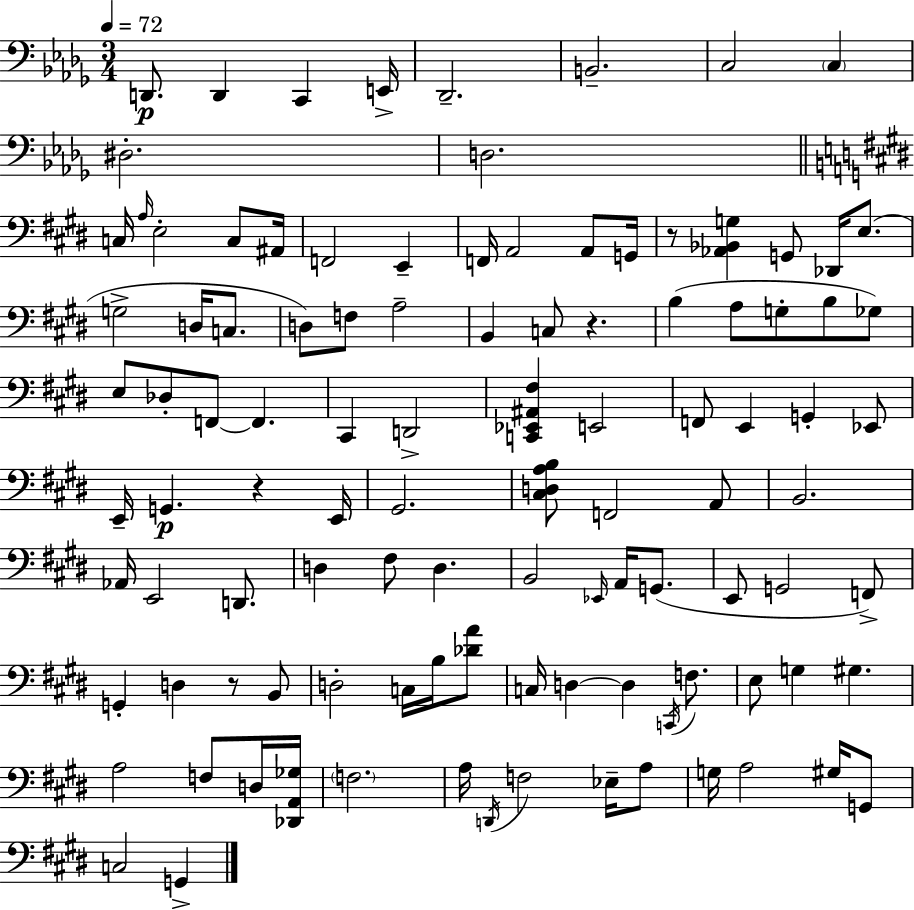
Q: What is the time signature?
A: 3/4